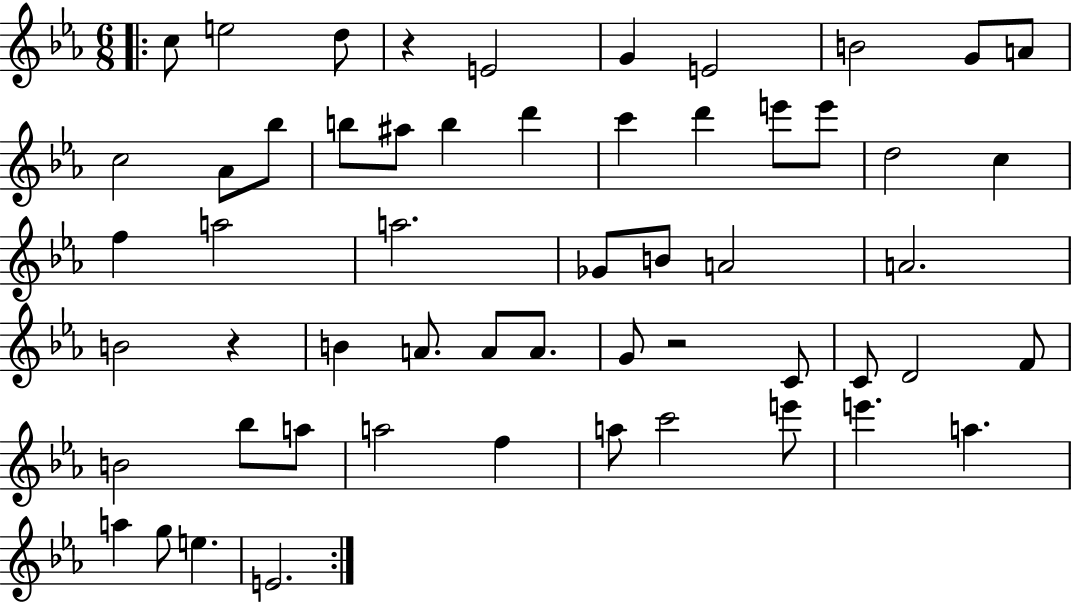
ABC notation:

X:1
T:
M:6/8
L:1/8
K:Eb
|: c =e4 d | z2 =E4 | G2 =E4 | =B4 G =A |
c4 A b | =b ^a =b2 d'2 | c'2 d'2 =e' =e' | d4 c2 |
f2 =a4 | =a6 | _G =B =A4 | =A6 |
=B4 z2 | =B2 =A3/2 =A =A3/2 | G z4 C | C D4 F |
=B4 _b =a | =a4 f2 | =a c'4 =e' | =e'3 =a3 |
=a2 g =e3 | =E6 :|